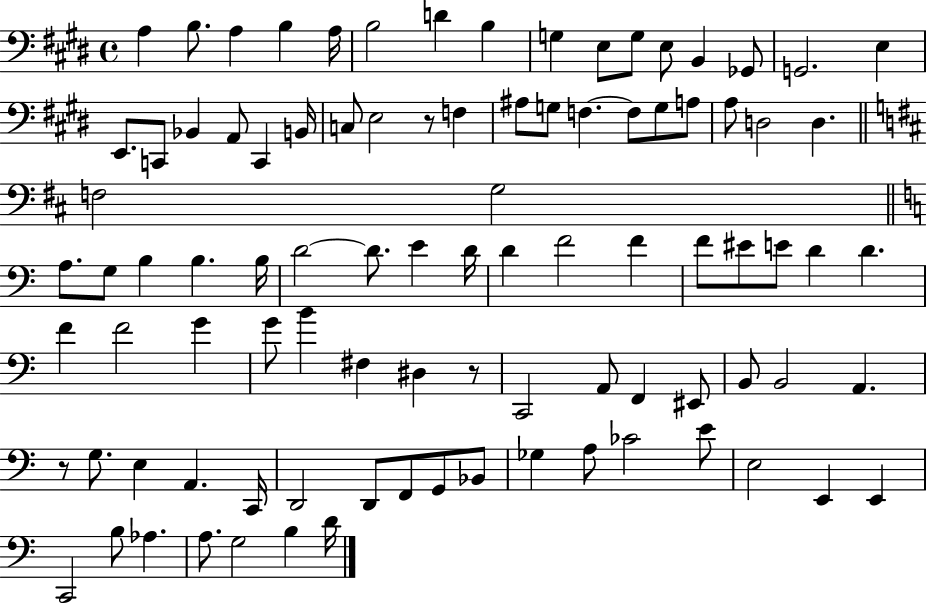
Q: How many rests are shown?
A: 3